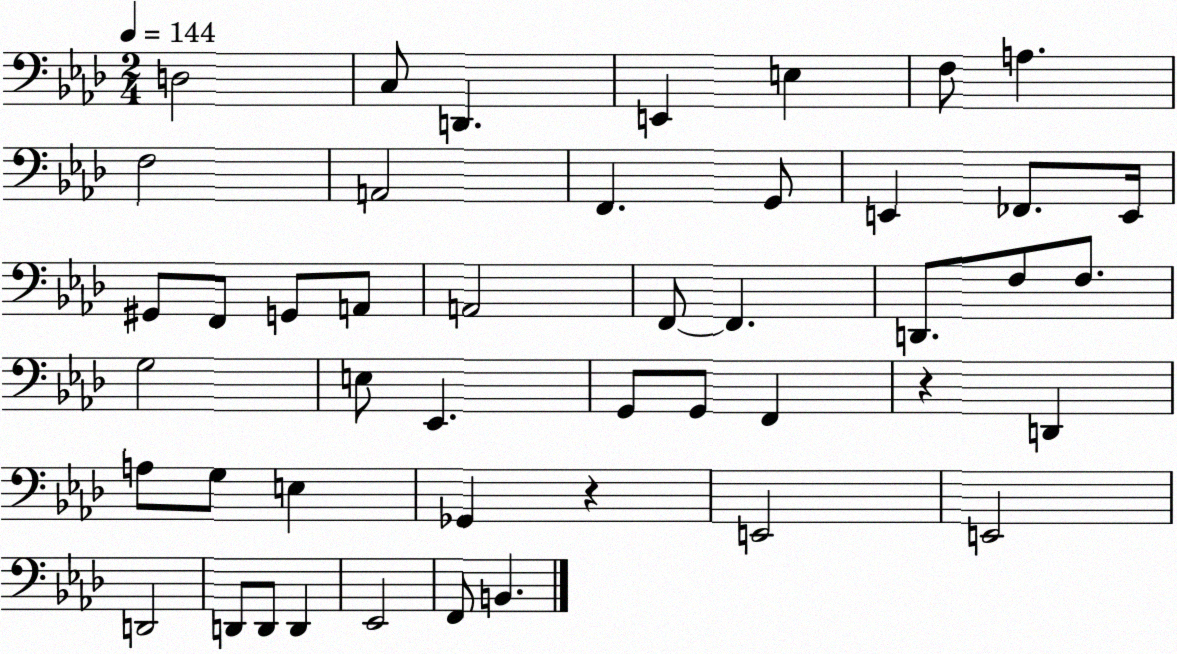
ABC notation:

X:1
T:
M:2/4
L:1/8
Q:1/4=144
K:Ab clef=bass
=D,4 | C, =D,,3 | =E,,2 =E,2 | F, =A,3 |
F,4 | =A,,4 | F,,3 G,, | =E,,2 _F,,3/2 =E,,/2 |
^G,, F,, =G,, =A,, | =A,,4 | F,,- F,,3 | =D,,3/2 F, F,3/2 |
G,4 | =E, _E,,3 | G,, G,, F,,2 | z2 =D,,2 |
=A, G, =E,2 | _G,,2 z2 | =E,,4 | =E,,4 |
=D,,4 | =D,, =D,, =D,,2 | E,,4 | F,, =B,,3 |]